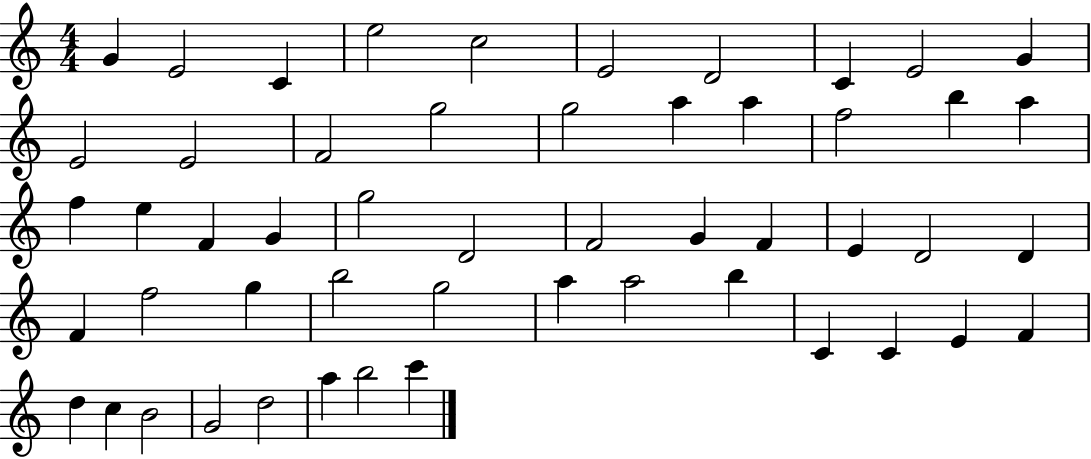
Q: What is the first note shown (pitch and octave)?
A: G4